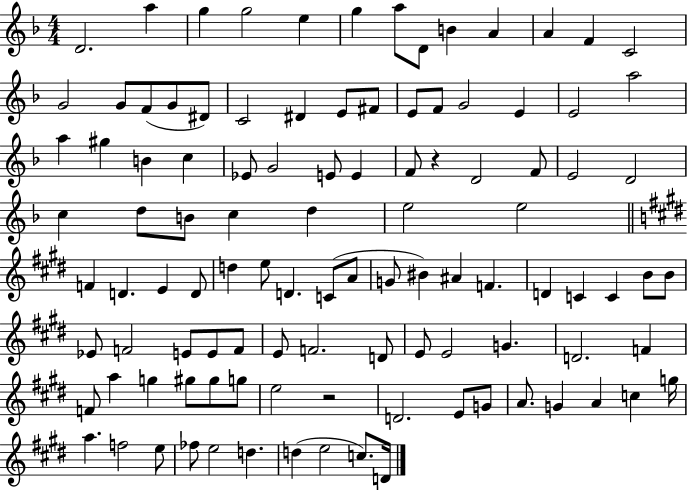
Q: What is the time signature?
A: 4/4